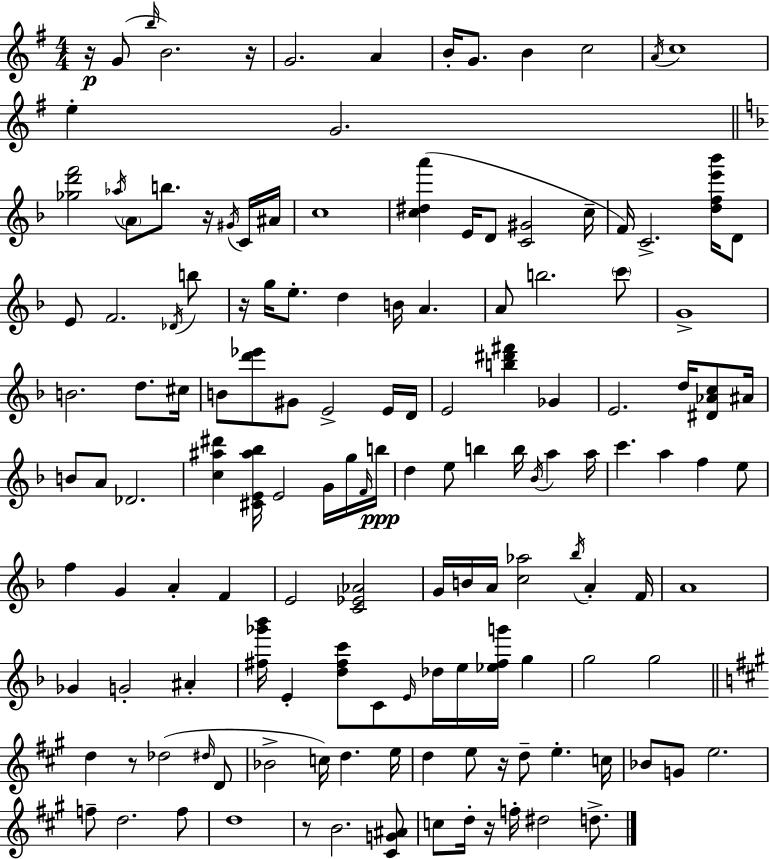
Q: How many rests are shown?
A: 8